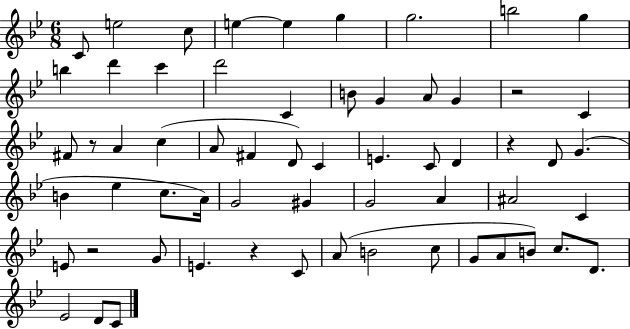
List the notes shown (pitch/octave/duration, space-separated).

C4/e E5/h C5/e E5/q E5/q G5/q G5/h. B5/h G5/q B5/q D6/q C6/q D6/h C4/q B4/e G4/q A4/e G4/q R/h C4/q F#4/e R/e A4/q C5/q A4/e F#4/q D4/e C4/q E4/q. C4/e D4/q R/q D4/e G4/q. B4/q Eb5/q C5/e. A4/s G4/h G#4/q G4/h A4/q A#4/h C4/q E4/e R/h G4/e E4/q. R/q C4/e A4/e B4/h C5/e G4/e A4/e B4/e C5/e. D4/e. Eb4/h D4/e C4/e